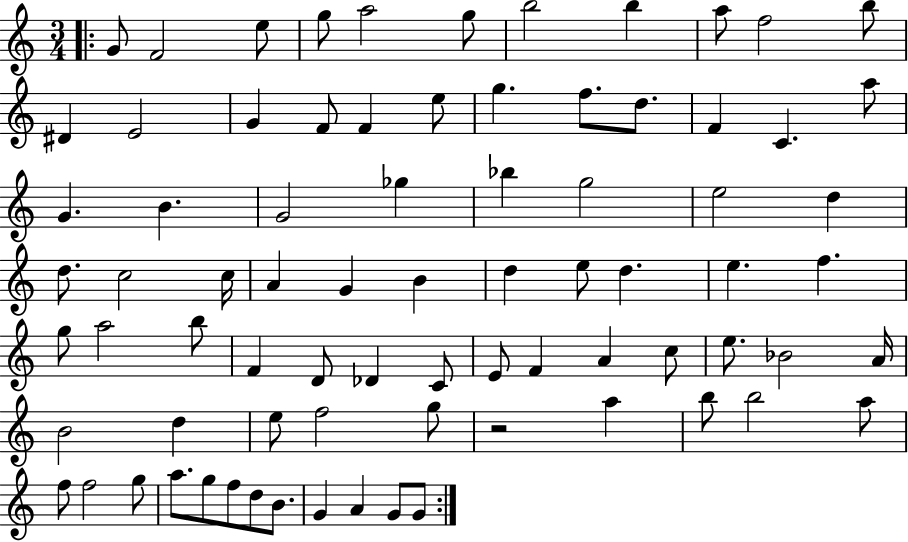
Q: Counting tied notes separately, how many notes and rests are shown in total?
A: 78